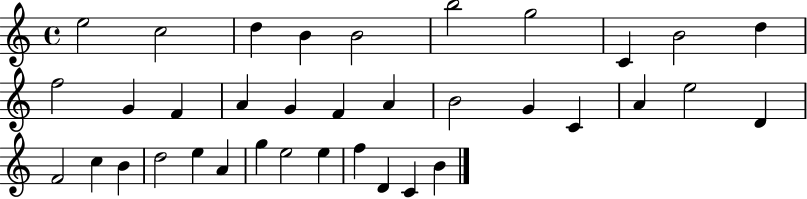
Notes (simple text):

E5/h C5/h D5/q B4/q B4/h B5/h G5/h C4/q B4/h D5/q F5/h G4/q F4/q A4/q G4/q F4/q A4/q B4/h G4/q C4/q A4/q E5/h D4/q F4/h C5/q B4/q D5/h E5/q A4/q G5/q E5/h E5/q F5/q D4/q C4/q B4/q